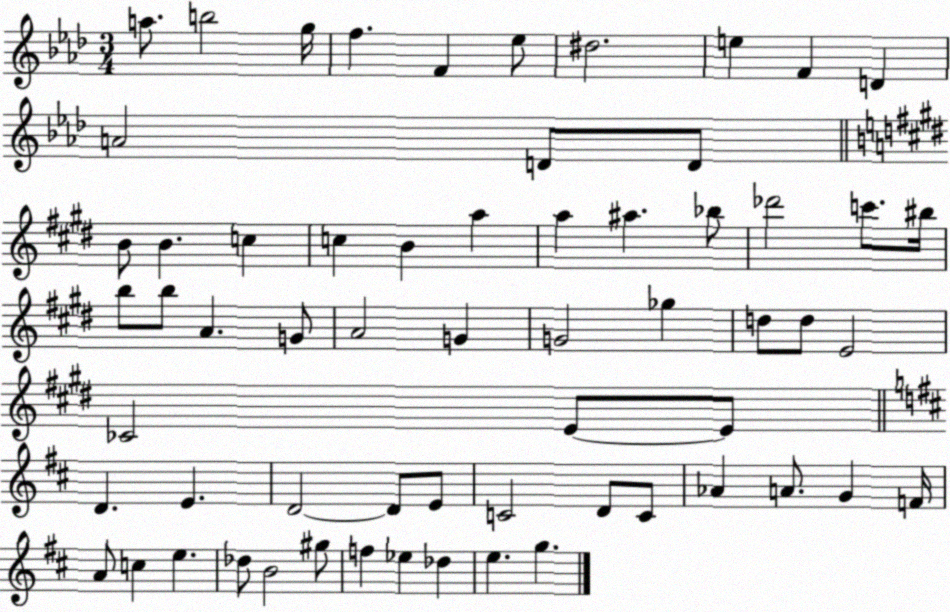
X:1
T:
M:3/4
L:1/8
K:Ab
=a3/2 =b4 g/2 | f3 F2 e | ^d6 | =e2 F2 =D2 |
=A4 =D =D ||
K:E
B B3 =c2 | =c2 B2 a2 | a2 ^a3 _b | _d'4 =c'3/2 ^b/2 |
b b A3 =G | A4 =G2 | =G4 _g2 | =d =d E4 |
_C4 E- E ||
K:D
D3 E3 | D4- D E | =C4 D =C | _A2 =A3/2 G2 =F/2 |
A =c2 e3 | _d B4 ^g | =f2 _e2 _d2 | e3 g3 |]